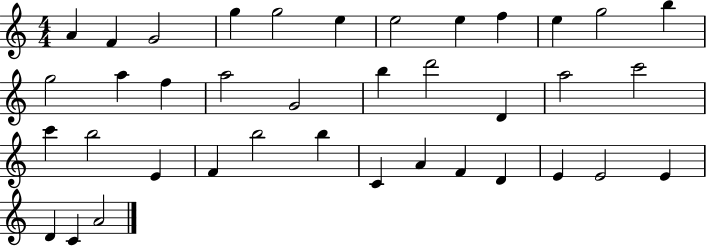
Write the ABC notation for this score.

X:1
T:
M:4/4
L:1/8
K:C
A2 F2 G4 | g2 g4 e2 | e4 e2 f2 | e2 g4 b2 |
g4 a2 f2 | a4 G4 | b2 d'4 D2 | a4 c'4 |
c'2 b4 E2 | F2 b4 b2 | C2 A2 F2 D2 | E2 E4 E2 |
D2 C2 A4 |]